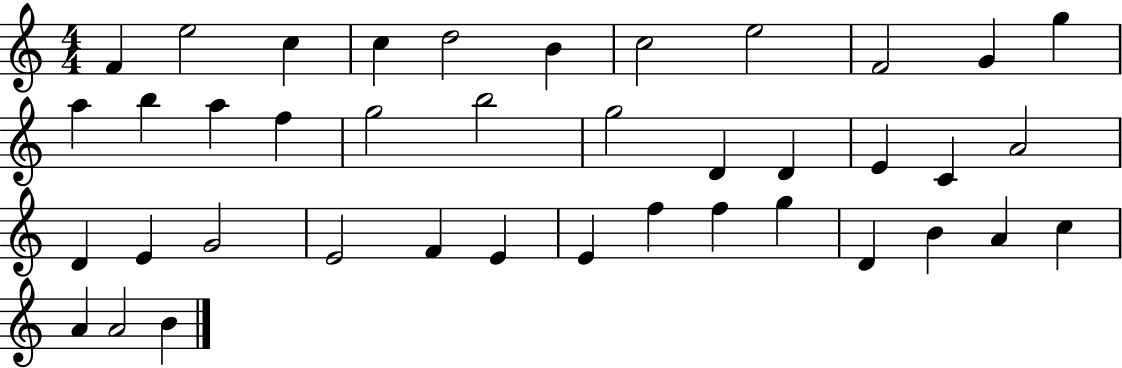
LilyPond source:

{
  \clef treble
  \numericTimeSignature
  \time 4/4
  \key c \major
  f'4 e''2 c''4 | c''4 d''2 b'4 | c''2 e''2 | f'2 g'4 g''4 | \break a''4 b''4 a''4 f''4 | g''2 b''2 | g''2 d'4 d'4 | e'4 c'4 a'2 | \break d'4 e'4 g'2 | e'2 f'4 e'4 | e'4 f''4 f''4 g''4 | d'4 b'4 a'4 c''4 | \break a'4 a'2 b'4 | \bar "|."
}